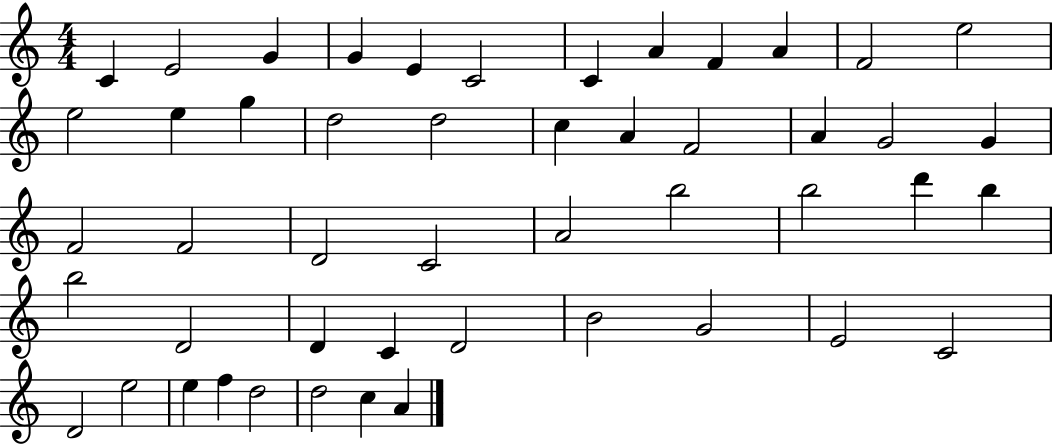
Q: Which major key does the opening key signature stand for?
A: C major